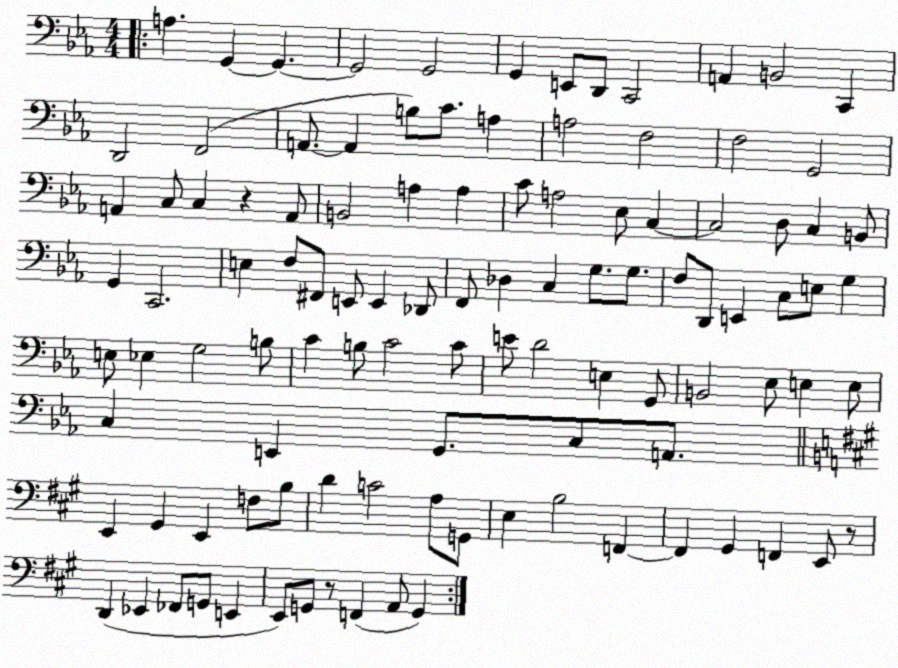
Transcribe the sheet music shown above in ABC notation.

X:1
T:
M:4/4
L:1/8
K:Eb clef=bass
|: =A,3 G,,2- G,,3- | G,,4 G,,4 | G,,2 =E,, D,, C,,4 | =A,,2 =B,,4 C,,2 |
D,,4 (F,,4 | =A,,3/2- =A,,2 =B,) C3/2 =A,2 | =A,4 F,4 | F,4 G,,4 |
=A,,2 C, C,2 z2 =A,, | =B,,4 =A,2 =A,2 | C =A,4 E, C,2- | C,4 D, C,2 =B,, |
G,,2 C,,6 | =E,2 F, ^F,, =E,, =E,,2 _D,, | F,, _D,2 C,2 G,3/2 G,3/2 | F, D,, =E,,2 C, =E, G,2 |
=E, _E,2 G,4 =B, | C2 =B, C4 C | =E D4 =E,2 G,, | =B,,4 E, =E,2 =E, |
C,2 =E,,2 G,,3/2 C, =A,,3/2 ||
K:A clef=bass
E,,2 G,,2 E,,2 =F, B, | D2 =C4 A, =G,, | E,2 B,4 =F,,2- | =F,,2 G,,2 =F,,2 E,, z |
(D,,2 _E,,2 _F,, =G,, =E,,2 | E,,) =G,, z (=F,,2 A,, =G,,2) :|